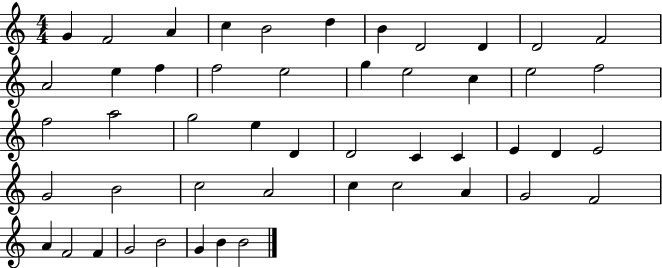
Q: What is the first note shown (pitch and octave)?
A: G4